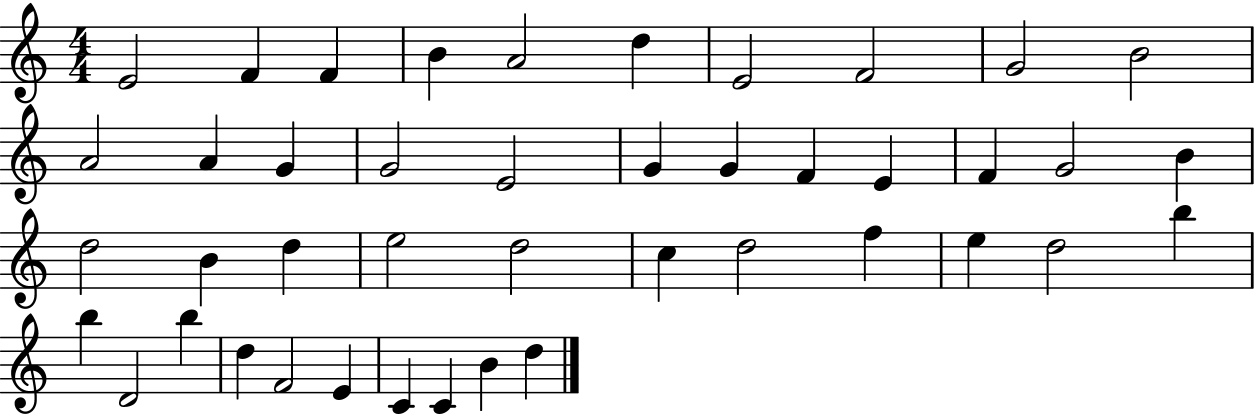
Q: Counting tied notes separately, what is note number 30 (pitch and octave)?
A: F5